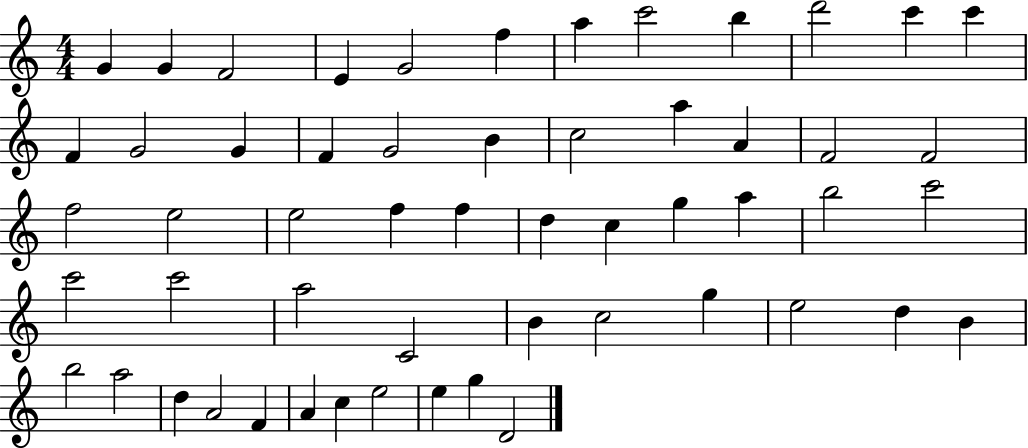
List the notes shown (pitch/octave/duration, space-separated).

G4/q G4/q F4/h E4/q G4/h F5/q A5/q C6/h B5/q D6/h C6/q C6/q F4/q G4/h G4/q F4/q G4/h B4/q C5/h A5/q A4/q F4/h F4/h F5/h E5/h E5/h F5/q F5/q D5/q C5/q G5/q A5/q B5/h C6/h C6/h C6/h A5/h C4/h B4/q C5/h G5/q E5/h D5/q B4/q B5/h A5/h D5/q A4/h F4/q A4/q C5/q E5/h E5/q G5/q D4/h